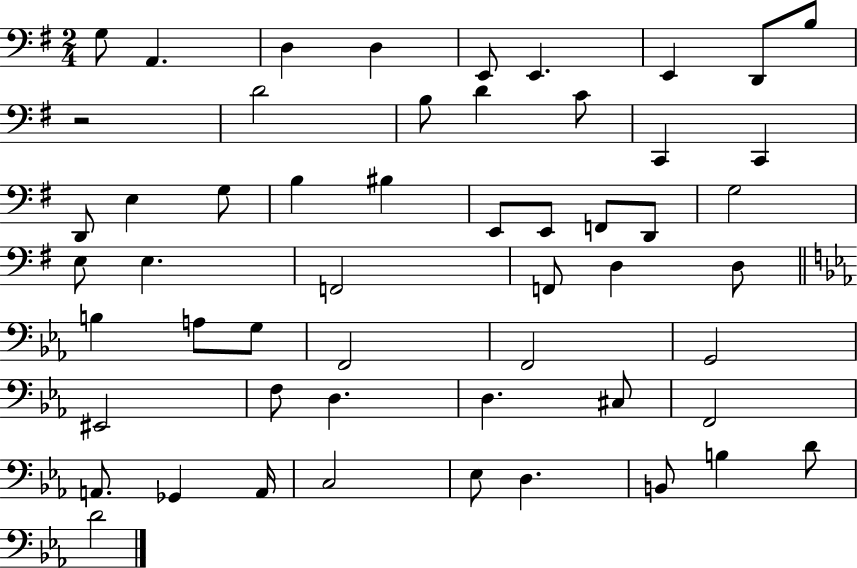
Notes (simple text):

G3/e A2/q. D3/q D3/q E2/e E2/q. E2/q D2/e B3/e R/h D4/h B3/e D4/q C4/e C2/q C2/q D2/e E3/q G3/e B3/q B#3/q E2/e E2/e F2/e D2/e G3/h E3/e E3/q. F2/h F2/e D3/q D3/e B3/q A3/e G3/e F2/h F2/h G2/h E#2/h F3/e D3/q. D3/q. C#3/e F2/h A2/e. Gb2/q A2/s C3/h Eb3/e D3/q. B2/e B3/q D4/e D4/h